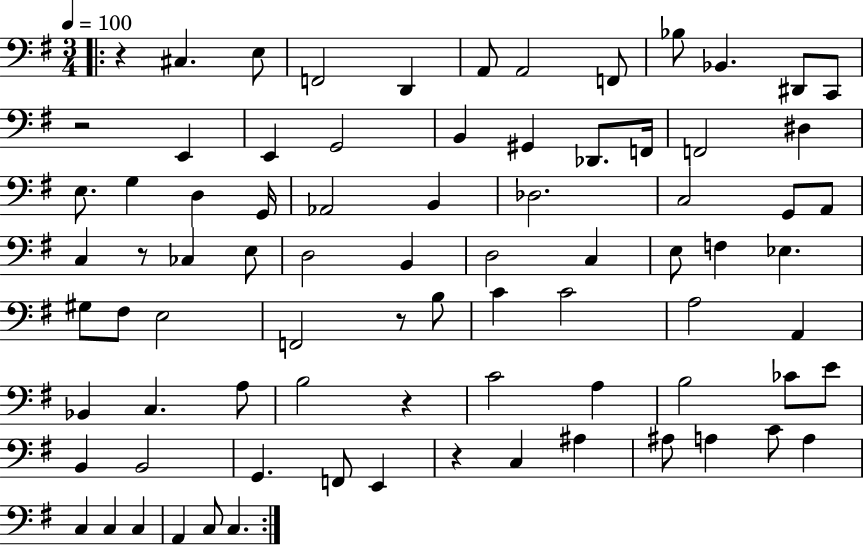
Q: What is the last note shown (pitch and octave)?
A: C3